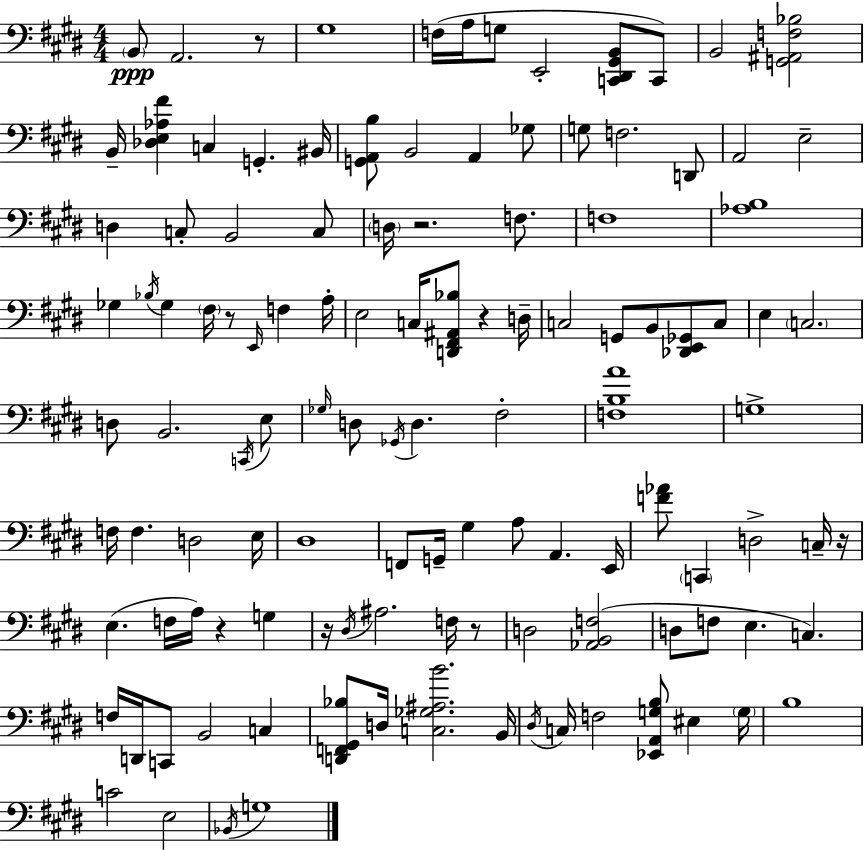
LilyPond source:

{
  \clef bass
  \numericTimeSignature
  \time 4/4
  \key e \major
  \parenthesize b,8\ppp a,2. r8 | gis1 | f16( a16 g8 e,2-. <c, dis, gis, b,>8 c,8) | b,2 <g, ais, f bes>2 | \break b,16-- <des e aes fis'>4 c4 g,4.-. bis,16 | <g, a, b>8 b,2 a,4 ges8 | g8 f2. d,8 | a,2 e2-- | \break d4 c8-. b,2 c8 | \parenthesize d16 r2. f8. | f1 | <aes b>1 | \break ges4 \acciaccatura { bes16 } ges4 \parenthesize fis16 r8 \grace { e,16 } f4 a16-. | e2 c16 <d, fis, ais, bes>8 r4 d16-- | c2 g,8 b,8 <des, e, ges,>8 c8 | e4 \parenthesize c2. | \break d8 b,2. \acciaccatura { c,16 } e8 | \grace { ges16 } d8 \acciaccatura { ges,16 } d4. fis2-. | <f b a'>1 | g1-> | \break f16 f4. d2 e16 | dis1 | f,8 g,16-- gis4 a8 a,4. e,16 | <f' aes'>8 \parenthesize c,4 d2-> c16-- r16 | \break e4.( f16 a16) r4 g4 | r16 \acciaccatura { dis16 } ais2. f16 r8 | d2 <aes, b, f>2( | d8 f8 e4. c4.) | \break f16 d,16 c,8 b,2 c4 | <d, f, gis, bes>8 d16 <c ges ais b'>2. b,16 | \acciaccatura { dis16 } c16 f2 <ees, a, g b>8 eis4 \parenthesize g16 | b1 | \break c'2 e2 | \acciaccatura { bes,16 } g1 | \bar "|."
}